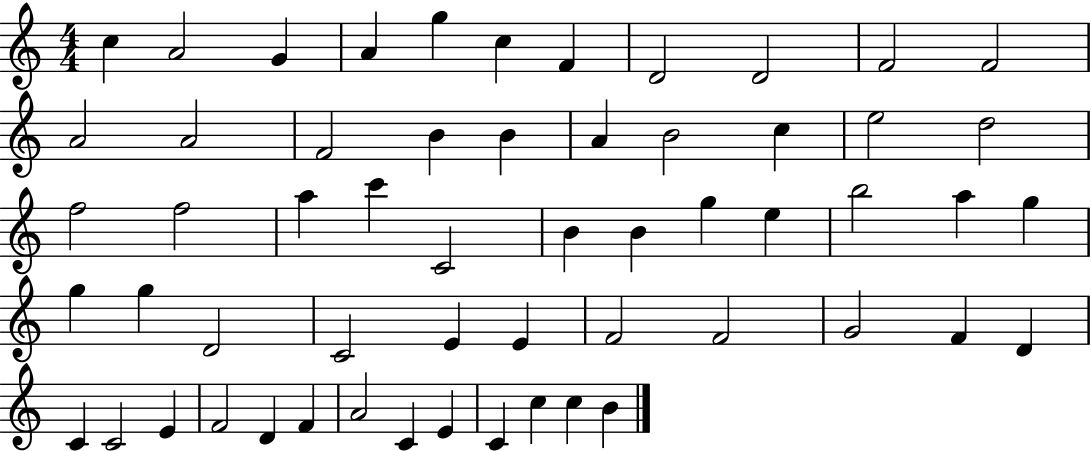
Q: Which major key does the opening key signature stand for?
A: C major